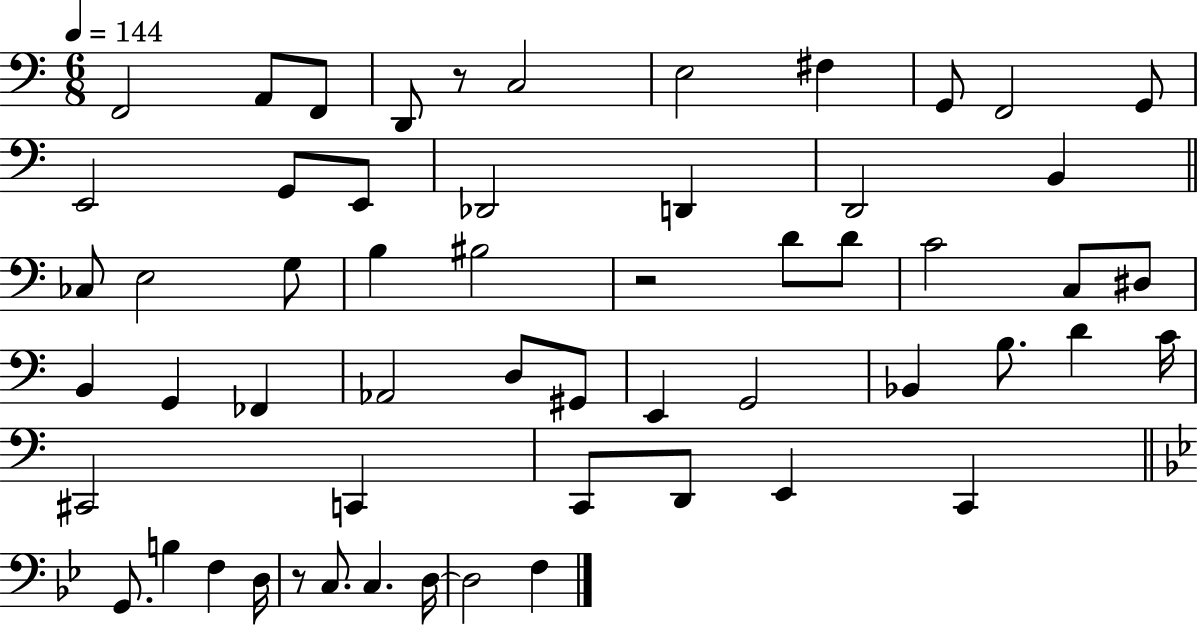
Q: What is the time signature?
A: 6/8